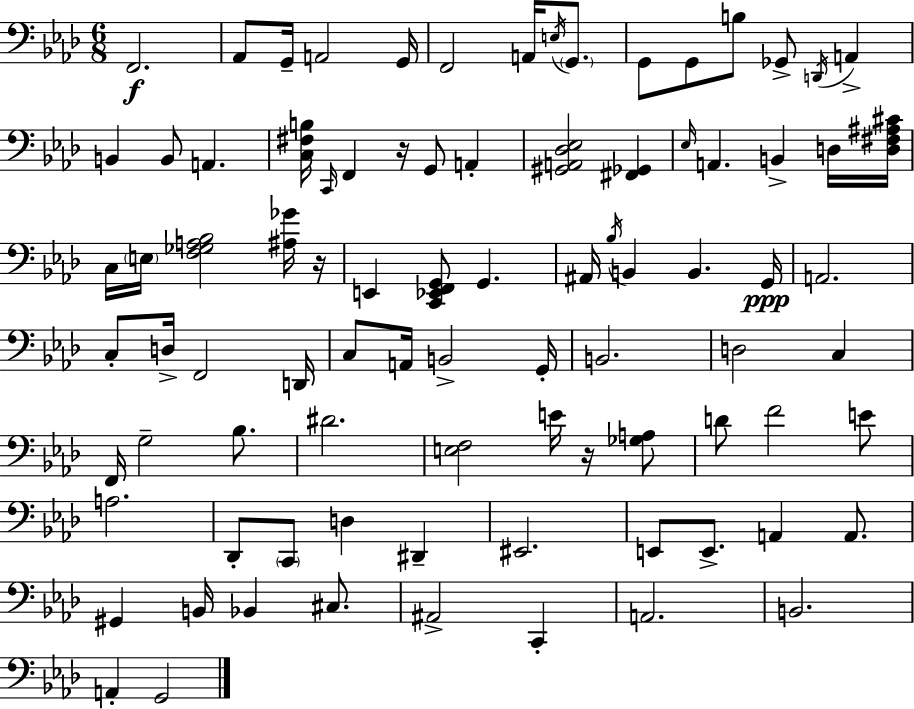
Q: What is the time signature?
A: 6/8